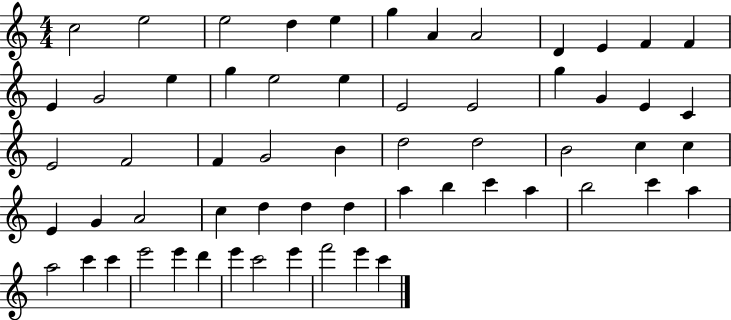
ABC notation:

X:1
T:
M:4/4
L:1/8
K:C
c4 e4 | e4 d2 e2 | g2 A2 A4 | D2 E2 F2 F2 |
E2 G4 e2 | g2 e4 e2 | E4 E4 | g2 G2 E2 C2 |
E4 F4 | F2 G4 B2 | d4 d4 | B4 c2 c2 |
E2 G2 A4 | c2 d2 d2 d2 | a2 b2 c'2 a2 | b4 c'2 a2 |
a4 c'2 c'2 | e'4 e'2 d'2 | e'2 c'4 e'2 | f'4 e'2 c'2 |]